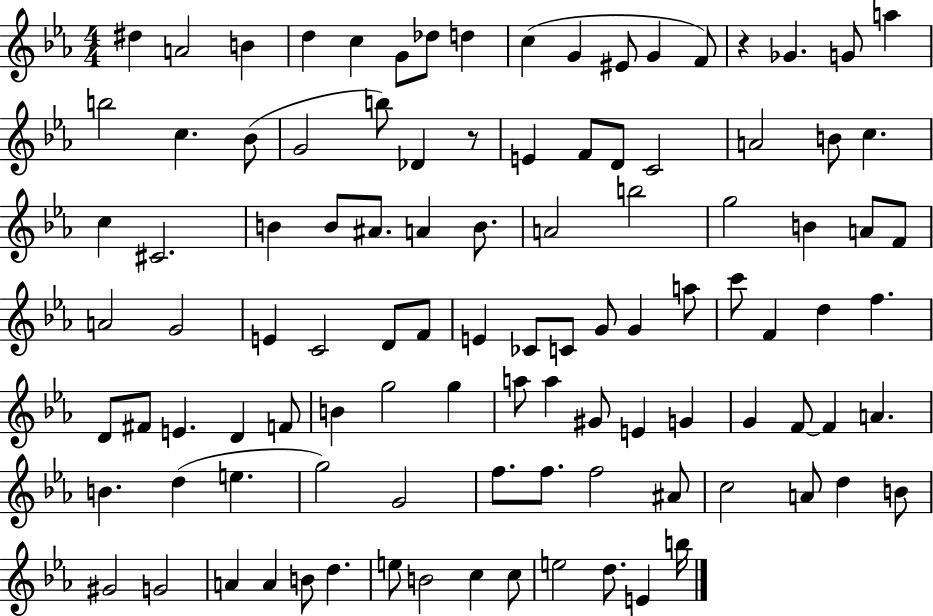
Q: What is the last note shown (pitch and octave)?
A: B5